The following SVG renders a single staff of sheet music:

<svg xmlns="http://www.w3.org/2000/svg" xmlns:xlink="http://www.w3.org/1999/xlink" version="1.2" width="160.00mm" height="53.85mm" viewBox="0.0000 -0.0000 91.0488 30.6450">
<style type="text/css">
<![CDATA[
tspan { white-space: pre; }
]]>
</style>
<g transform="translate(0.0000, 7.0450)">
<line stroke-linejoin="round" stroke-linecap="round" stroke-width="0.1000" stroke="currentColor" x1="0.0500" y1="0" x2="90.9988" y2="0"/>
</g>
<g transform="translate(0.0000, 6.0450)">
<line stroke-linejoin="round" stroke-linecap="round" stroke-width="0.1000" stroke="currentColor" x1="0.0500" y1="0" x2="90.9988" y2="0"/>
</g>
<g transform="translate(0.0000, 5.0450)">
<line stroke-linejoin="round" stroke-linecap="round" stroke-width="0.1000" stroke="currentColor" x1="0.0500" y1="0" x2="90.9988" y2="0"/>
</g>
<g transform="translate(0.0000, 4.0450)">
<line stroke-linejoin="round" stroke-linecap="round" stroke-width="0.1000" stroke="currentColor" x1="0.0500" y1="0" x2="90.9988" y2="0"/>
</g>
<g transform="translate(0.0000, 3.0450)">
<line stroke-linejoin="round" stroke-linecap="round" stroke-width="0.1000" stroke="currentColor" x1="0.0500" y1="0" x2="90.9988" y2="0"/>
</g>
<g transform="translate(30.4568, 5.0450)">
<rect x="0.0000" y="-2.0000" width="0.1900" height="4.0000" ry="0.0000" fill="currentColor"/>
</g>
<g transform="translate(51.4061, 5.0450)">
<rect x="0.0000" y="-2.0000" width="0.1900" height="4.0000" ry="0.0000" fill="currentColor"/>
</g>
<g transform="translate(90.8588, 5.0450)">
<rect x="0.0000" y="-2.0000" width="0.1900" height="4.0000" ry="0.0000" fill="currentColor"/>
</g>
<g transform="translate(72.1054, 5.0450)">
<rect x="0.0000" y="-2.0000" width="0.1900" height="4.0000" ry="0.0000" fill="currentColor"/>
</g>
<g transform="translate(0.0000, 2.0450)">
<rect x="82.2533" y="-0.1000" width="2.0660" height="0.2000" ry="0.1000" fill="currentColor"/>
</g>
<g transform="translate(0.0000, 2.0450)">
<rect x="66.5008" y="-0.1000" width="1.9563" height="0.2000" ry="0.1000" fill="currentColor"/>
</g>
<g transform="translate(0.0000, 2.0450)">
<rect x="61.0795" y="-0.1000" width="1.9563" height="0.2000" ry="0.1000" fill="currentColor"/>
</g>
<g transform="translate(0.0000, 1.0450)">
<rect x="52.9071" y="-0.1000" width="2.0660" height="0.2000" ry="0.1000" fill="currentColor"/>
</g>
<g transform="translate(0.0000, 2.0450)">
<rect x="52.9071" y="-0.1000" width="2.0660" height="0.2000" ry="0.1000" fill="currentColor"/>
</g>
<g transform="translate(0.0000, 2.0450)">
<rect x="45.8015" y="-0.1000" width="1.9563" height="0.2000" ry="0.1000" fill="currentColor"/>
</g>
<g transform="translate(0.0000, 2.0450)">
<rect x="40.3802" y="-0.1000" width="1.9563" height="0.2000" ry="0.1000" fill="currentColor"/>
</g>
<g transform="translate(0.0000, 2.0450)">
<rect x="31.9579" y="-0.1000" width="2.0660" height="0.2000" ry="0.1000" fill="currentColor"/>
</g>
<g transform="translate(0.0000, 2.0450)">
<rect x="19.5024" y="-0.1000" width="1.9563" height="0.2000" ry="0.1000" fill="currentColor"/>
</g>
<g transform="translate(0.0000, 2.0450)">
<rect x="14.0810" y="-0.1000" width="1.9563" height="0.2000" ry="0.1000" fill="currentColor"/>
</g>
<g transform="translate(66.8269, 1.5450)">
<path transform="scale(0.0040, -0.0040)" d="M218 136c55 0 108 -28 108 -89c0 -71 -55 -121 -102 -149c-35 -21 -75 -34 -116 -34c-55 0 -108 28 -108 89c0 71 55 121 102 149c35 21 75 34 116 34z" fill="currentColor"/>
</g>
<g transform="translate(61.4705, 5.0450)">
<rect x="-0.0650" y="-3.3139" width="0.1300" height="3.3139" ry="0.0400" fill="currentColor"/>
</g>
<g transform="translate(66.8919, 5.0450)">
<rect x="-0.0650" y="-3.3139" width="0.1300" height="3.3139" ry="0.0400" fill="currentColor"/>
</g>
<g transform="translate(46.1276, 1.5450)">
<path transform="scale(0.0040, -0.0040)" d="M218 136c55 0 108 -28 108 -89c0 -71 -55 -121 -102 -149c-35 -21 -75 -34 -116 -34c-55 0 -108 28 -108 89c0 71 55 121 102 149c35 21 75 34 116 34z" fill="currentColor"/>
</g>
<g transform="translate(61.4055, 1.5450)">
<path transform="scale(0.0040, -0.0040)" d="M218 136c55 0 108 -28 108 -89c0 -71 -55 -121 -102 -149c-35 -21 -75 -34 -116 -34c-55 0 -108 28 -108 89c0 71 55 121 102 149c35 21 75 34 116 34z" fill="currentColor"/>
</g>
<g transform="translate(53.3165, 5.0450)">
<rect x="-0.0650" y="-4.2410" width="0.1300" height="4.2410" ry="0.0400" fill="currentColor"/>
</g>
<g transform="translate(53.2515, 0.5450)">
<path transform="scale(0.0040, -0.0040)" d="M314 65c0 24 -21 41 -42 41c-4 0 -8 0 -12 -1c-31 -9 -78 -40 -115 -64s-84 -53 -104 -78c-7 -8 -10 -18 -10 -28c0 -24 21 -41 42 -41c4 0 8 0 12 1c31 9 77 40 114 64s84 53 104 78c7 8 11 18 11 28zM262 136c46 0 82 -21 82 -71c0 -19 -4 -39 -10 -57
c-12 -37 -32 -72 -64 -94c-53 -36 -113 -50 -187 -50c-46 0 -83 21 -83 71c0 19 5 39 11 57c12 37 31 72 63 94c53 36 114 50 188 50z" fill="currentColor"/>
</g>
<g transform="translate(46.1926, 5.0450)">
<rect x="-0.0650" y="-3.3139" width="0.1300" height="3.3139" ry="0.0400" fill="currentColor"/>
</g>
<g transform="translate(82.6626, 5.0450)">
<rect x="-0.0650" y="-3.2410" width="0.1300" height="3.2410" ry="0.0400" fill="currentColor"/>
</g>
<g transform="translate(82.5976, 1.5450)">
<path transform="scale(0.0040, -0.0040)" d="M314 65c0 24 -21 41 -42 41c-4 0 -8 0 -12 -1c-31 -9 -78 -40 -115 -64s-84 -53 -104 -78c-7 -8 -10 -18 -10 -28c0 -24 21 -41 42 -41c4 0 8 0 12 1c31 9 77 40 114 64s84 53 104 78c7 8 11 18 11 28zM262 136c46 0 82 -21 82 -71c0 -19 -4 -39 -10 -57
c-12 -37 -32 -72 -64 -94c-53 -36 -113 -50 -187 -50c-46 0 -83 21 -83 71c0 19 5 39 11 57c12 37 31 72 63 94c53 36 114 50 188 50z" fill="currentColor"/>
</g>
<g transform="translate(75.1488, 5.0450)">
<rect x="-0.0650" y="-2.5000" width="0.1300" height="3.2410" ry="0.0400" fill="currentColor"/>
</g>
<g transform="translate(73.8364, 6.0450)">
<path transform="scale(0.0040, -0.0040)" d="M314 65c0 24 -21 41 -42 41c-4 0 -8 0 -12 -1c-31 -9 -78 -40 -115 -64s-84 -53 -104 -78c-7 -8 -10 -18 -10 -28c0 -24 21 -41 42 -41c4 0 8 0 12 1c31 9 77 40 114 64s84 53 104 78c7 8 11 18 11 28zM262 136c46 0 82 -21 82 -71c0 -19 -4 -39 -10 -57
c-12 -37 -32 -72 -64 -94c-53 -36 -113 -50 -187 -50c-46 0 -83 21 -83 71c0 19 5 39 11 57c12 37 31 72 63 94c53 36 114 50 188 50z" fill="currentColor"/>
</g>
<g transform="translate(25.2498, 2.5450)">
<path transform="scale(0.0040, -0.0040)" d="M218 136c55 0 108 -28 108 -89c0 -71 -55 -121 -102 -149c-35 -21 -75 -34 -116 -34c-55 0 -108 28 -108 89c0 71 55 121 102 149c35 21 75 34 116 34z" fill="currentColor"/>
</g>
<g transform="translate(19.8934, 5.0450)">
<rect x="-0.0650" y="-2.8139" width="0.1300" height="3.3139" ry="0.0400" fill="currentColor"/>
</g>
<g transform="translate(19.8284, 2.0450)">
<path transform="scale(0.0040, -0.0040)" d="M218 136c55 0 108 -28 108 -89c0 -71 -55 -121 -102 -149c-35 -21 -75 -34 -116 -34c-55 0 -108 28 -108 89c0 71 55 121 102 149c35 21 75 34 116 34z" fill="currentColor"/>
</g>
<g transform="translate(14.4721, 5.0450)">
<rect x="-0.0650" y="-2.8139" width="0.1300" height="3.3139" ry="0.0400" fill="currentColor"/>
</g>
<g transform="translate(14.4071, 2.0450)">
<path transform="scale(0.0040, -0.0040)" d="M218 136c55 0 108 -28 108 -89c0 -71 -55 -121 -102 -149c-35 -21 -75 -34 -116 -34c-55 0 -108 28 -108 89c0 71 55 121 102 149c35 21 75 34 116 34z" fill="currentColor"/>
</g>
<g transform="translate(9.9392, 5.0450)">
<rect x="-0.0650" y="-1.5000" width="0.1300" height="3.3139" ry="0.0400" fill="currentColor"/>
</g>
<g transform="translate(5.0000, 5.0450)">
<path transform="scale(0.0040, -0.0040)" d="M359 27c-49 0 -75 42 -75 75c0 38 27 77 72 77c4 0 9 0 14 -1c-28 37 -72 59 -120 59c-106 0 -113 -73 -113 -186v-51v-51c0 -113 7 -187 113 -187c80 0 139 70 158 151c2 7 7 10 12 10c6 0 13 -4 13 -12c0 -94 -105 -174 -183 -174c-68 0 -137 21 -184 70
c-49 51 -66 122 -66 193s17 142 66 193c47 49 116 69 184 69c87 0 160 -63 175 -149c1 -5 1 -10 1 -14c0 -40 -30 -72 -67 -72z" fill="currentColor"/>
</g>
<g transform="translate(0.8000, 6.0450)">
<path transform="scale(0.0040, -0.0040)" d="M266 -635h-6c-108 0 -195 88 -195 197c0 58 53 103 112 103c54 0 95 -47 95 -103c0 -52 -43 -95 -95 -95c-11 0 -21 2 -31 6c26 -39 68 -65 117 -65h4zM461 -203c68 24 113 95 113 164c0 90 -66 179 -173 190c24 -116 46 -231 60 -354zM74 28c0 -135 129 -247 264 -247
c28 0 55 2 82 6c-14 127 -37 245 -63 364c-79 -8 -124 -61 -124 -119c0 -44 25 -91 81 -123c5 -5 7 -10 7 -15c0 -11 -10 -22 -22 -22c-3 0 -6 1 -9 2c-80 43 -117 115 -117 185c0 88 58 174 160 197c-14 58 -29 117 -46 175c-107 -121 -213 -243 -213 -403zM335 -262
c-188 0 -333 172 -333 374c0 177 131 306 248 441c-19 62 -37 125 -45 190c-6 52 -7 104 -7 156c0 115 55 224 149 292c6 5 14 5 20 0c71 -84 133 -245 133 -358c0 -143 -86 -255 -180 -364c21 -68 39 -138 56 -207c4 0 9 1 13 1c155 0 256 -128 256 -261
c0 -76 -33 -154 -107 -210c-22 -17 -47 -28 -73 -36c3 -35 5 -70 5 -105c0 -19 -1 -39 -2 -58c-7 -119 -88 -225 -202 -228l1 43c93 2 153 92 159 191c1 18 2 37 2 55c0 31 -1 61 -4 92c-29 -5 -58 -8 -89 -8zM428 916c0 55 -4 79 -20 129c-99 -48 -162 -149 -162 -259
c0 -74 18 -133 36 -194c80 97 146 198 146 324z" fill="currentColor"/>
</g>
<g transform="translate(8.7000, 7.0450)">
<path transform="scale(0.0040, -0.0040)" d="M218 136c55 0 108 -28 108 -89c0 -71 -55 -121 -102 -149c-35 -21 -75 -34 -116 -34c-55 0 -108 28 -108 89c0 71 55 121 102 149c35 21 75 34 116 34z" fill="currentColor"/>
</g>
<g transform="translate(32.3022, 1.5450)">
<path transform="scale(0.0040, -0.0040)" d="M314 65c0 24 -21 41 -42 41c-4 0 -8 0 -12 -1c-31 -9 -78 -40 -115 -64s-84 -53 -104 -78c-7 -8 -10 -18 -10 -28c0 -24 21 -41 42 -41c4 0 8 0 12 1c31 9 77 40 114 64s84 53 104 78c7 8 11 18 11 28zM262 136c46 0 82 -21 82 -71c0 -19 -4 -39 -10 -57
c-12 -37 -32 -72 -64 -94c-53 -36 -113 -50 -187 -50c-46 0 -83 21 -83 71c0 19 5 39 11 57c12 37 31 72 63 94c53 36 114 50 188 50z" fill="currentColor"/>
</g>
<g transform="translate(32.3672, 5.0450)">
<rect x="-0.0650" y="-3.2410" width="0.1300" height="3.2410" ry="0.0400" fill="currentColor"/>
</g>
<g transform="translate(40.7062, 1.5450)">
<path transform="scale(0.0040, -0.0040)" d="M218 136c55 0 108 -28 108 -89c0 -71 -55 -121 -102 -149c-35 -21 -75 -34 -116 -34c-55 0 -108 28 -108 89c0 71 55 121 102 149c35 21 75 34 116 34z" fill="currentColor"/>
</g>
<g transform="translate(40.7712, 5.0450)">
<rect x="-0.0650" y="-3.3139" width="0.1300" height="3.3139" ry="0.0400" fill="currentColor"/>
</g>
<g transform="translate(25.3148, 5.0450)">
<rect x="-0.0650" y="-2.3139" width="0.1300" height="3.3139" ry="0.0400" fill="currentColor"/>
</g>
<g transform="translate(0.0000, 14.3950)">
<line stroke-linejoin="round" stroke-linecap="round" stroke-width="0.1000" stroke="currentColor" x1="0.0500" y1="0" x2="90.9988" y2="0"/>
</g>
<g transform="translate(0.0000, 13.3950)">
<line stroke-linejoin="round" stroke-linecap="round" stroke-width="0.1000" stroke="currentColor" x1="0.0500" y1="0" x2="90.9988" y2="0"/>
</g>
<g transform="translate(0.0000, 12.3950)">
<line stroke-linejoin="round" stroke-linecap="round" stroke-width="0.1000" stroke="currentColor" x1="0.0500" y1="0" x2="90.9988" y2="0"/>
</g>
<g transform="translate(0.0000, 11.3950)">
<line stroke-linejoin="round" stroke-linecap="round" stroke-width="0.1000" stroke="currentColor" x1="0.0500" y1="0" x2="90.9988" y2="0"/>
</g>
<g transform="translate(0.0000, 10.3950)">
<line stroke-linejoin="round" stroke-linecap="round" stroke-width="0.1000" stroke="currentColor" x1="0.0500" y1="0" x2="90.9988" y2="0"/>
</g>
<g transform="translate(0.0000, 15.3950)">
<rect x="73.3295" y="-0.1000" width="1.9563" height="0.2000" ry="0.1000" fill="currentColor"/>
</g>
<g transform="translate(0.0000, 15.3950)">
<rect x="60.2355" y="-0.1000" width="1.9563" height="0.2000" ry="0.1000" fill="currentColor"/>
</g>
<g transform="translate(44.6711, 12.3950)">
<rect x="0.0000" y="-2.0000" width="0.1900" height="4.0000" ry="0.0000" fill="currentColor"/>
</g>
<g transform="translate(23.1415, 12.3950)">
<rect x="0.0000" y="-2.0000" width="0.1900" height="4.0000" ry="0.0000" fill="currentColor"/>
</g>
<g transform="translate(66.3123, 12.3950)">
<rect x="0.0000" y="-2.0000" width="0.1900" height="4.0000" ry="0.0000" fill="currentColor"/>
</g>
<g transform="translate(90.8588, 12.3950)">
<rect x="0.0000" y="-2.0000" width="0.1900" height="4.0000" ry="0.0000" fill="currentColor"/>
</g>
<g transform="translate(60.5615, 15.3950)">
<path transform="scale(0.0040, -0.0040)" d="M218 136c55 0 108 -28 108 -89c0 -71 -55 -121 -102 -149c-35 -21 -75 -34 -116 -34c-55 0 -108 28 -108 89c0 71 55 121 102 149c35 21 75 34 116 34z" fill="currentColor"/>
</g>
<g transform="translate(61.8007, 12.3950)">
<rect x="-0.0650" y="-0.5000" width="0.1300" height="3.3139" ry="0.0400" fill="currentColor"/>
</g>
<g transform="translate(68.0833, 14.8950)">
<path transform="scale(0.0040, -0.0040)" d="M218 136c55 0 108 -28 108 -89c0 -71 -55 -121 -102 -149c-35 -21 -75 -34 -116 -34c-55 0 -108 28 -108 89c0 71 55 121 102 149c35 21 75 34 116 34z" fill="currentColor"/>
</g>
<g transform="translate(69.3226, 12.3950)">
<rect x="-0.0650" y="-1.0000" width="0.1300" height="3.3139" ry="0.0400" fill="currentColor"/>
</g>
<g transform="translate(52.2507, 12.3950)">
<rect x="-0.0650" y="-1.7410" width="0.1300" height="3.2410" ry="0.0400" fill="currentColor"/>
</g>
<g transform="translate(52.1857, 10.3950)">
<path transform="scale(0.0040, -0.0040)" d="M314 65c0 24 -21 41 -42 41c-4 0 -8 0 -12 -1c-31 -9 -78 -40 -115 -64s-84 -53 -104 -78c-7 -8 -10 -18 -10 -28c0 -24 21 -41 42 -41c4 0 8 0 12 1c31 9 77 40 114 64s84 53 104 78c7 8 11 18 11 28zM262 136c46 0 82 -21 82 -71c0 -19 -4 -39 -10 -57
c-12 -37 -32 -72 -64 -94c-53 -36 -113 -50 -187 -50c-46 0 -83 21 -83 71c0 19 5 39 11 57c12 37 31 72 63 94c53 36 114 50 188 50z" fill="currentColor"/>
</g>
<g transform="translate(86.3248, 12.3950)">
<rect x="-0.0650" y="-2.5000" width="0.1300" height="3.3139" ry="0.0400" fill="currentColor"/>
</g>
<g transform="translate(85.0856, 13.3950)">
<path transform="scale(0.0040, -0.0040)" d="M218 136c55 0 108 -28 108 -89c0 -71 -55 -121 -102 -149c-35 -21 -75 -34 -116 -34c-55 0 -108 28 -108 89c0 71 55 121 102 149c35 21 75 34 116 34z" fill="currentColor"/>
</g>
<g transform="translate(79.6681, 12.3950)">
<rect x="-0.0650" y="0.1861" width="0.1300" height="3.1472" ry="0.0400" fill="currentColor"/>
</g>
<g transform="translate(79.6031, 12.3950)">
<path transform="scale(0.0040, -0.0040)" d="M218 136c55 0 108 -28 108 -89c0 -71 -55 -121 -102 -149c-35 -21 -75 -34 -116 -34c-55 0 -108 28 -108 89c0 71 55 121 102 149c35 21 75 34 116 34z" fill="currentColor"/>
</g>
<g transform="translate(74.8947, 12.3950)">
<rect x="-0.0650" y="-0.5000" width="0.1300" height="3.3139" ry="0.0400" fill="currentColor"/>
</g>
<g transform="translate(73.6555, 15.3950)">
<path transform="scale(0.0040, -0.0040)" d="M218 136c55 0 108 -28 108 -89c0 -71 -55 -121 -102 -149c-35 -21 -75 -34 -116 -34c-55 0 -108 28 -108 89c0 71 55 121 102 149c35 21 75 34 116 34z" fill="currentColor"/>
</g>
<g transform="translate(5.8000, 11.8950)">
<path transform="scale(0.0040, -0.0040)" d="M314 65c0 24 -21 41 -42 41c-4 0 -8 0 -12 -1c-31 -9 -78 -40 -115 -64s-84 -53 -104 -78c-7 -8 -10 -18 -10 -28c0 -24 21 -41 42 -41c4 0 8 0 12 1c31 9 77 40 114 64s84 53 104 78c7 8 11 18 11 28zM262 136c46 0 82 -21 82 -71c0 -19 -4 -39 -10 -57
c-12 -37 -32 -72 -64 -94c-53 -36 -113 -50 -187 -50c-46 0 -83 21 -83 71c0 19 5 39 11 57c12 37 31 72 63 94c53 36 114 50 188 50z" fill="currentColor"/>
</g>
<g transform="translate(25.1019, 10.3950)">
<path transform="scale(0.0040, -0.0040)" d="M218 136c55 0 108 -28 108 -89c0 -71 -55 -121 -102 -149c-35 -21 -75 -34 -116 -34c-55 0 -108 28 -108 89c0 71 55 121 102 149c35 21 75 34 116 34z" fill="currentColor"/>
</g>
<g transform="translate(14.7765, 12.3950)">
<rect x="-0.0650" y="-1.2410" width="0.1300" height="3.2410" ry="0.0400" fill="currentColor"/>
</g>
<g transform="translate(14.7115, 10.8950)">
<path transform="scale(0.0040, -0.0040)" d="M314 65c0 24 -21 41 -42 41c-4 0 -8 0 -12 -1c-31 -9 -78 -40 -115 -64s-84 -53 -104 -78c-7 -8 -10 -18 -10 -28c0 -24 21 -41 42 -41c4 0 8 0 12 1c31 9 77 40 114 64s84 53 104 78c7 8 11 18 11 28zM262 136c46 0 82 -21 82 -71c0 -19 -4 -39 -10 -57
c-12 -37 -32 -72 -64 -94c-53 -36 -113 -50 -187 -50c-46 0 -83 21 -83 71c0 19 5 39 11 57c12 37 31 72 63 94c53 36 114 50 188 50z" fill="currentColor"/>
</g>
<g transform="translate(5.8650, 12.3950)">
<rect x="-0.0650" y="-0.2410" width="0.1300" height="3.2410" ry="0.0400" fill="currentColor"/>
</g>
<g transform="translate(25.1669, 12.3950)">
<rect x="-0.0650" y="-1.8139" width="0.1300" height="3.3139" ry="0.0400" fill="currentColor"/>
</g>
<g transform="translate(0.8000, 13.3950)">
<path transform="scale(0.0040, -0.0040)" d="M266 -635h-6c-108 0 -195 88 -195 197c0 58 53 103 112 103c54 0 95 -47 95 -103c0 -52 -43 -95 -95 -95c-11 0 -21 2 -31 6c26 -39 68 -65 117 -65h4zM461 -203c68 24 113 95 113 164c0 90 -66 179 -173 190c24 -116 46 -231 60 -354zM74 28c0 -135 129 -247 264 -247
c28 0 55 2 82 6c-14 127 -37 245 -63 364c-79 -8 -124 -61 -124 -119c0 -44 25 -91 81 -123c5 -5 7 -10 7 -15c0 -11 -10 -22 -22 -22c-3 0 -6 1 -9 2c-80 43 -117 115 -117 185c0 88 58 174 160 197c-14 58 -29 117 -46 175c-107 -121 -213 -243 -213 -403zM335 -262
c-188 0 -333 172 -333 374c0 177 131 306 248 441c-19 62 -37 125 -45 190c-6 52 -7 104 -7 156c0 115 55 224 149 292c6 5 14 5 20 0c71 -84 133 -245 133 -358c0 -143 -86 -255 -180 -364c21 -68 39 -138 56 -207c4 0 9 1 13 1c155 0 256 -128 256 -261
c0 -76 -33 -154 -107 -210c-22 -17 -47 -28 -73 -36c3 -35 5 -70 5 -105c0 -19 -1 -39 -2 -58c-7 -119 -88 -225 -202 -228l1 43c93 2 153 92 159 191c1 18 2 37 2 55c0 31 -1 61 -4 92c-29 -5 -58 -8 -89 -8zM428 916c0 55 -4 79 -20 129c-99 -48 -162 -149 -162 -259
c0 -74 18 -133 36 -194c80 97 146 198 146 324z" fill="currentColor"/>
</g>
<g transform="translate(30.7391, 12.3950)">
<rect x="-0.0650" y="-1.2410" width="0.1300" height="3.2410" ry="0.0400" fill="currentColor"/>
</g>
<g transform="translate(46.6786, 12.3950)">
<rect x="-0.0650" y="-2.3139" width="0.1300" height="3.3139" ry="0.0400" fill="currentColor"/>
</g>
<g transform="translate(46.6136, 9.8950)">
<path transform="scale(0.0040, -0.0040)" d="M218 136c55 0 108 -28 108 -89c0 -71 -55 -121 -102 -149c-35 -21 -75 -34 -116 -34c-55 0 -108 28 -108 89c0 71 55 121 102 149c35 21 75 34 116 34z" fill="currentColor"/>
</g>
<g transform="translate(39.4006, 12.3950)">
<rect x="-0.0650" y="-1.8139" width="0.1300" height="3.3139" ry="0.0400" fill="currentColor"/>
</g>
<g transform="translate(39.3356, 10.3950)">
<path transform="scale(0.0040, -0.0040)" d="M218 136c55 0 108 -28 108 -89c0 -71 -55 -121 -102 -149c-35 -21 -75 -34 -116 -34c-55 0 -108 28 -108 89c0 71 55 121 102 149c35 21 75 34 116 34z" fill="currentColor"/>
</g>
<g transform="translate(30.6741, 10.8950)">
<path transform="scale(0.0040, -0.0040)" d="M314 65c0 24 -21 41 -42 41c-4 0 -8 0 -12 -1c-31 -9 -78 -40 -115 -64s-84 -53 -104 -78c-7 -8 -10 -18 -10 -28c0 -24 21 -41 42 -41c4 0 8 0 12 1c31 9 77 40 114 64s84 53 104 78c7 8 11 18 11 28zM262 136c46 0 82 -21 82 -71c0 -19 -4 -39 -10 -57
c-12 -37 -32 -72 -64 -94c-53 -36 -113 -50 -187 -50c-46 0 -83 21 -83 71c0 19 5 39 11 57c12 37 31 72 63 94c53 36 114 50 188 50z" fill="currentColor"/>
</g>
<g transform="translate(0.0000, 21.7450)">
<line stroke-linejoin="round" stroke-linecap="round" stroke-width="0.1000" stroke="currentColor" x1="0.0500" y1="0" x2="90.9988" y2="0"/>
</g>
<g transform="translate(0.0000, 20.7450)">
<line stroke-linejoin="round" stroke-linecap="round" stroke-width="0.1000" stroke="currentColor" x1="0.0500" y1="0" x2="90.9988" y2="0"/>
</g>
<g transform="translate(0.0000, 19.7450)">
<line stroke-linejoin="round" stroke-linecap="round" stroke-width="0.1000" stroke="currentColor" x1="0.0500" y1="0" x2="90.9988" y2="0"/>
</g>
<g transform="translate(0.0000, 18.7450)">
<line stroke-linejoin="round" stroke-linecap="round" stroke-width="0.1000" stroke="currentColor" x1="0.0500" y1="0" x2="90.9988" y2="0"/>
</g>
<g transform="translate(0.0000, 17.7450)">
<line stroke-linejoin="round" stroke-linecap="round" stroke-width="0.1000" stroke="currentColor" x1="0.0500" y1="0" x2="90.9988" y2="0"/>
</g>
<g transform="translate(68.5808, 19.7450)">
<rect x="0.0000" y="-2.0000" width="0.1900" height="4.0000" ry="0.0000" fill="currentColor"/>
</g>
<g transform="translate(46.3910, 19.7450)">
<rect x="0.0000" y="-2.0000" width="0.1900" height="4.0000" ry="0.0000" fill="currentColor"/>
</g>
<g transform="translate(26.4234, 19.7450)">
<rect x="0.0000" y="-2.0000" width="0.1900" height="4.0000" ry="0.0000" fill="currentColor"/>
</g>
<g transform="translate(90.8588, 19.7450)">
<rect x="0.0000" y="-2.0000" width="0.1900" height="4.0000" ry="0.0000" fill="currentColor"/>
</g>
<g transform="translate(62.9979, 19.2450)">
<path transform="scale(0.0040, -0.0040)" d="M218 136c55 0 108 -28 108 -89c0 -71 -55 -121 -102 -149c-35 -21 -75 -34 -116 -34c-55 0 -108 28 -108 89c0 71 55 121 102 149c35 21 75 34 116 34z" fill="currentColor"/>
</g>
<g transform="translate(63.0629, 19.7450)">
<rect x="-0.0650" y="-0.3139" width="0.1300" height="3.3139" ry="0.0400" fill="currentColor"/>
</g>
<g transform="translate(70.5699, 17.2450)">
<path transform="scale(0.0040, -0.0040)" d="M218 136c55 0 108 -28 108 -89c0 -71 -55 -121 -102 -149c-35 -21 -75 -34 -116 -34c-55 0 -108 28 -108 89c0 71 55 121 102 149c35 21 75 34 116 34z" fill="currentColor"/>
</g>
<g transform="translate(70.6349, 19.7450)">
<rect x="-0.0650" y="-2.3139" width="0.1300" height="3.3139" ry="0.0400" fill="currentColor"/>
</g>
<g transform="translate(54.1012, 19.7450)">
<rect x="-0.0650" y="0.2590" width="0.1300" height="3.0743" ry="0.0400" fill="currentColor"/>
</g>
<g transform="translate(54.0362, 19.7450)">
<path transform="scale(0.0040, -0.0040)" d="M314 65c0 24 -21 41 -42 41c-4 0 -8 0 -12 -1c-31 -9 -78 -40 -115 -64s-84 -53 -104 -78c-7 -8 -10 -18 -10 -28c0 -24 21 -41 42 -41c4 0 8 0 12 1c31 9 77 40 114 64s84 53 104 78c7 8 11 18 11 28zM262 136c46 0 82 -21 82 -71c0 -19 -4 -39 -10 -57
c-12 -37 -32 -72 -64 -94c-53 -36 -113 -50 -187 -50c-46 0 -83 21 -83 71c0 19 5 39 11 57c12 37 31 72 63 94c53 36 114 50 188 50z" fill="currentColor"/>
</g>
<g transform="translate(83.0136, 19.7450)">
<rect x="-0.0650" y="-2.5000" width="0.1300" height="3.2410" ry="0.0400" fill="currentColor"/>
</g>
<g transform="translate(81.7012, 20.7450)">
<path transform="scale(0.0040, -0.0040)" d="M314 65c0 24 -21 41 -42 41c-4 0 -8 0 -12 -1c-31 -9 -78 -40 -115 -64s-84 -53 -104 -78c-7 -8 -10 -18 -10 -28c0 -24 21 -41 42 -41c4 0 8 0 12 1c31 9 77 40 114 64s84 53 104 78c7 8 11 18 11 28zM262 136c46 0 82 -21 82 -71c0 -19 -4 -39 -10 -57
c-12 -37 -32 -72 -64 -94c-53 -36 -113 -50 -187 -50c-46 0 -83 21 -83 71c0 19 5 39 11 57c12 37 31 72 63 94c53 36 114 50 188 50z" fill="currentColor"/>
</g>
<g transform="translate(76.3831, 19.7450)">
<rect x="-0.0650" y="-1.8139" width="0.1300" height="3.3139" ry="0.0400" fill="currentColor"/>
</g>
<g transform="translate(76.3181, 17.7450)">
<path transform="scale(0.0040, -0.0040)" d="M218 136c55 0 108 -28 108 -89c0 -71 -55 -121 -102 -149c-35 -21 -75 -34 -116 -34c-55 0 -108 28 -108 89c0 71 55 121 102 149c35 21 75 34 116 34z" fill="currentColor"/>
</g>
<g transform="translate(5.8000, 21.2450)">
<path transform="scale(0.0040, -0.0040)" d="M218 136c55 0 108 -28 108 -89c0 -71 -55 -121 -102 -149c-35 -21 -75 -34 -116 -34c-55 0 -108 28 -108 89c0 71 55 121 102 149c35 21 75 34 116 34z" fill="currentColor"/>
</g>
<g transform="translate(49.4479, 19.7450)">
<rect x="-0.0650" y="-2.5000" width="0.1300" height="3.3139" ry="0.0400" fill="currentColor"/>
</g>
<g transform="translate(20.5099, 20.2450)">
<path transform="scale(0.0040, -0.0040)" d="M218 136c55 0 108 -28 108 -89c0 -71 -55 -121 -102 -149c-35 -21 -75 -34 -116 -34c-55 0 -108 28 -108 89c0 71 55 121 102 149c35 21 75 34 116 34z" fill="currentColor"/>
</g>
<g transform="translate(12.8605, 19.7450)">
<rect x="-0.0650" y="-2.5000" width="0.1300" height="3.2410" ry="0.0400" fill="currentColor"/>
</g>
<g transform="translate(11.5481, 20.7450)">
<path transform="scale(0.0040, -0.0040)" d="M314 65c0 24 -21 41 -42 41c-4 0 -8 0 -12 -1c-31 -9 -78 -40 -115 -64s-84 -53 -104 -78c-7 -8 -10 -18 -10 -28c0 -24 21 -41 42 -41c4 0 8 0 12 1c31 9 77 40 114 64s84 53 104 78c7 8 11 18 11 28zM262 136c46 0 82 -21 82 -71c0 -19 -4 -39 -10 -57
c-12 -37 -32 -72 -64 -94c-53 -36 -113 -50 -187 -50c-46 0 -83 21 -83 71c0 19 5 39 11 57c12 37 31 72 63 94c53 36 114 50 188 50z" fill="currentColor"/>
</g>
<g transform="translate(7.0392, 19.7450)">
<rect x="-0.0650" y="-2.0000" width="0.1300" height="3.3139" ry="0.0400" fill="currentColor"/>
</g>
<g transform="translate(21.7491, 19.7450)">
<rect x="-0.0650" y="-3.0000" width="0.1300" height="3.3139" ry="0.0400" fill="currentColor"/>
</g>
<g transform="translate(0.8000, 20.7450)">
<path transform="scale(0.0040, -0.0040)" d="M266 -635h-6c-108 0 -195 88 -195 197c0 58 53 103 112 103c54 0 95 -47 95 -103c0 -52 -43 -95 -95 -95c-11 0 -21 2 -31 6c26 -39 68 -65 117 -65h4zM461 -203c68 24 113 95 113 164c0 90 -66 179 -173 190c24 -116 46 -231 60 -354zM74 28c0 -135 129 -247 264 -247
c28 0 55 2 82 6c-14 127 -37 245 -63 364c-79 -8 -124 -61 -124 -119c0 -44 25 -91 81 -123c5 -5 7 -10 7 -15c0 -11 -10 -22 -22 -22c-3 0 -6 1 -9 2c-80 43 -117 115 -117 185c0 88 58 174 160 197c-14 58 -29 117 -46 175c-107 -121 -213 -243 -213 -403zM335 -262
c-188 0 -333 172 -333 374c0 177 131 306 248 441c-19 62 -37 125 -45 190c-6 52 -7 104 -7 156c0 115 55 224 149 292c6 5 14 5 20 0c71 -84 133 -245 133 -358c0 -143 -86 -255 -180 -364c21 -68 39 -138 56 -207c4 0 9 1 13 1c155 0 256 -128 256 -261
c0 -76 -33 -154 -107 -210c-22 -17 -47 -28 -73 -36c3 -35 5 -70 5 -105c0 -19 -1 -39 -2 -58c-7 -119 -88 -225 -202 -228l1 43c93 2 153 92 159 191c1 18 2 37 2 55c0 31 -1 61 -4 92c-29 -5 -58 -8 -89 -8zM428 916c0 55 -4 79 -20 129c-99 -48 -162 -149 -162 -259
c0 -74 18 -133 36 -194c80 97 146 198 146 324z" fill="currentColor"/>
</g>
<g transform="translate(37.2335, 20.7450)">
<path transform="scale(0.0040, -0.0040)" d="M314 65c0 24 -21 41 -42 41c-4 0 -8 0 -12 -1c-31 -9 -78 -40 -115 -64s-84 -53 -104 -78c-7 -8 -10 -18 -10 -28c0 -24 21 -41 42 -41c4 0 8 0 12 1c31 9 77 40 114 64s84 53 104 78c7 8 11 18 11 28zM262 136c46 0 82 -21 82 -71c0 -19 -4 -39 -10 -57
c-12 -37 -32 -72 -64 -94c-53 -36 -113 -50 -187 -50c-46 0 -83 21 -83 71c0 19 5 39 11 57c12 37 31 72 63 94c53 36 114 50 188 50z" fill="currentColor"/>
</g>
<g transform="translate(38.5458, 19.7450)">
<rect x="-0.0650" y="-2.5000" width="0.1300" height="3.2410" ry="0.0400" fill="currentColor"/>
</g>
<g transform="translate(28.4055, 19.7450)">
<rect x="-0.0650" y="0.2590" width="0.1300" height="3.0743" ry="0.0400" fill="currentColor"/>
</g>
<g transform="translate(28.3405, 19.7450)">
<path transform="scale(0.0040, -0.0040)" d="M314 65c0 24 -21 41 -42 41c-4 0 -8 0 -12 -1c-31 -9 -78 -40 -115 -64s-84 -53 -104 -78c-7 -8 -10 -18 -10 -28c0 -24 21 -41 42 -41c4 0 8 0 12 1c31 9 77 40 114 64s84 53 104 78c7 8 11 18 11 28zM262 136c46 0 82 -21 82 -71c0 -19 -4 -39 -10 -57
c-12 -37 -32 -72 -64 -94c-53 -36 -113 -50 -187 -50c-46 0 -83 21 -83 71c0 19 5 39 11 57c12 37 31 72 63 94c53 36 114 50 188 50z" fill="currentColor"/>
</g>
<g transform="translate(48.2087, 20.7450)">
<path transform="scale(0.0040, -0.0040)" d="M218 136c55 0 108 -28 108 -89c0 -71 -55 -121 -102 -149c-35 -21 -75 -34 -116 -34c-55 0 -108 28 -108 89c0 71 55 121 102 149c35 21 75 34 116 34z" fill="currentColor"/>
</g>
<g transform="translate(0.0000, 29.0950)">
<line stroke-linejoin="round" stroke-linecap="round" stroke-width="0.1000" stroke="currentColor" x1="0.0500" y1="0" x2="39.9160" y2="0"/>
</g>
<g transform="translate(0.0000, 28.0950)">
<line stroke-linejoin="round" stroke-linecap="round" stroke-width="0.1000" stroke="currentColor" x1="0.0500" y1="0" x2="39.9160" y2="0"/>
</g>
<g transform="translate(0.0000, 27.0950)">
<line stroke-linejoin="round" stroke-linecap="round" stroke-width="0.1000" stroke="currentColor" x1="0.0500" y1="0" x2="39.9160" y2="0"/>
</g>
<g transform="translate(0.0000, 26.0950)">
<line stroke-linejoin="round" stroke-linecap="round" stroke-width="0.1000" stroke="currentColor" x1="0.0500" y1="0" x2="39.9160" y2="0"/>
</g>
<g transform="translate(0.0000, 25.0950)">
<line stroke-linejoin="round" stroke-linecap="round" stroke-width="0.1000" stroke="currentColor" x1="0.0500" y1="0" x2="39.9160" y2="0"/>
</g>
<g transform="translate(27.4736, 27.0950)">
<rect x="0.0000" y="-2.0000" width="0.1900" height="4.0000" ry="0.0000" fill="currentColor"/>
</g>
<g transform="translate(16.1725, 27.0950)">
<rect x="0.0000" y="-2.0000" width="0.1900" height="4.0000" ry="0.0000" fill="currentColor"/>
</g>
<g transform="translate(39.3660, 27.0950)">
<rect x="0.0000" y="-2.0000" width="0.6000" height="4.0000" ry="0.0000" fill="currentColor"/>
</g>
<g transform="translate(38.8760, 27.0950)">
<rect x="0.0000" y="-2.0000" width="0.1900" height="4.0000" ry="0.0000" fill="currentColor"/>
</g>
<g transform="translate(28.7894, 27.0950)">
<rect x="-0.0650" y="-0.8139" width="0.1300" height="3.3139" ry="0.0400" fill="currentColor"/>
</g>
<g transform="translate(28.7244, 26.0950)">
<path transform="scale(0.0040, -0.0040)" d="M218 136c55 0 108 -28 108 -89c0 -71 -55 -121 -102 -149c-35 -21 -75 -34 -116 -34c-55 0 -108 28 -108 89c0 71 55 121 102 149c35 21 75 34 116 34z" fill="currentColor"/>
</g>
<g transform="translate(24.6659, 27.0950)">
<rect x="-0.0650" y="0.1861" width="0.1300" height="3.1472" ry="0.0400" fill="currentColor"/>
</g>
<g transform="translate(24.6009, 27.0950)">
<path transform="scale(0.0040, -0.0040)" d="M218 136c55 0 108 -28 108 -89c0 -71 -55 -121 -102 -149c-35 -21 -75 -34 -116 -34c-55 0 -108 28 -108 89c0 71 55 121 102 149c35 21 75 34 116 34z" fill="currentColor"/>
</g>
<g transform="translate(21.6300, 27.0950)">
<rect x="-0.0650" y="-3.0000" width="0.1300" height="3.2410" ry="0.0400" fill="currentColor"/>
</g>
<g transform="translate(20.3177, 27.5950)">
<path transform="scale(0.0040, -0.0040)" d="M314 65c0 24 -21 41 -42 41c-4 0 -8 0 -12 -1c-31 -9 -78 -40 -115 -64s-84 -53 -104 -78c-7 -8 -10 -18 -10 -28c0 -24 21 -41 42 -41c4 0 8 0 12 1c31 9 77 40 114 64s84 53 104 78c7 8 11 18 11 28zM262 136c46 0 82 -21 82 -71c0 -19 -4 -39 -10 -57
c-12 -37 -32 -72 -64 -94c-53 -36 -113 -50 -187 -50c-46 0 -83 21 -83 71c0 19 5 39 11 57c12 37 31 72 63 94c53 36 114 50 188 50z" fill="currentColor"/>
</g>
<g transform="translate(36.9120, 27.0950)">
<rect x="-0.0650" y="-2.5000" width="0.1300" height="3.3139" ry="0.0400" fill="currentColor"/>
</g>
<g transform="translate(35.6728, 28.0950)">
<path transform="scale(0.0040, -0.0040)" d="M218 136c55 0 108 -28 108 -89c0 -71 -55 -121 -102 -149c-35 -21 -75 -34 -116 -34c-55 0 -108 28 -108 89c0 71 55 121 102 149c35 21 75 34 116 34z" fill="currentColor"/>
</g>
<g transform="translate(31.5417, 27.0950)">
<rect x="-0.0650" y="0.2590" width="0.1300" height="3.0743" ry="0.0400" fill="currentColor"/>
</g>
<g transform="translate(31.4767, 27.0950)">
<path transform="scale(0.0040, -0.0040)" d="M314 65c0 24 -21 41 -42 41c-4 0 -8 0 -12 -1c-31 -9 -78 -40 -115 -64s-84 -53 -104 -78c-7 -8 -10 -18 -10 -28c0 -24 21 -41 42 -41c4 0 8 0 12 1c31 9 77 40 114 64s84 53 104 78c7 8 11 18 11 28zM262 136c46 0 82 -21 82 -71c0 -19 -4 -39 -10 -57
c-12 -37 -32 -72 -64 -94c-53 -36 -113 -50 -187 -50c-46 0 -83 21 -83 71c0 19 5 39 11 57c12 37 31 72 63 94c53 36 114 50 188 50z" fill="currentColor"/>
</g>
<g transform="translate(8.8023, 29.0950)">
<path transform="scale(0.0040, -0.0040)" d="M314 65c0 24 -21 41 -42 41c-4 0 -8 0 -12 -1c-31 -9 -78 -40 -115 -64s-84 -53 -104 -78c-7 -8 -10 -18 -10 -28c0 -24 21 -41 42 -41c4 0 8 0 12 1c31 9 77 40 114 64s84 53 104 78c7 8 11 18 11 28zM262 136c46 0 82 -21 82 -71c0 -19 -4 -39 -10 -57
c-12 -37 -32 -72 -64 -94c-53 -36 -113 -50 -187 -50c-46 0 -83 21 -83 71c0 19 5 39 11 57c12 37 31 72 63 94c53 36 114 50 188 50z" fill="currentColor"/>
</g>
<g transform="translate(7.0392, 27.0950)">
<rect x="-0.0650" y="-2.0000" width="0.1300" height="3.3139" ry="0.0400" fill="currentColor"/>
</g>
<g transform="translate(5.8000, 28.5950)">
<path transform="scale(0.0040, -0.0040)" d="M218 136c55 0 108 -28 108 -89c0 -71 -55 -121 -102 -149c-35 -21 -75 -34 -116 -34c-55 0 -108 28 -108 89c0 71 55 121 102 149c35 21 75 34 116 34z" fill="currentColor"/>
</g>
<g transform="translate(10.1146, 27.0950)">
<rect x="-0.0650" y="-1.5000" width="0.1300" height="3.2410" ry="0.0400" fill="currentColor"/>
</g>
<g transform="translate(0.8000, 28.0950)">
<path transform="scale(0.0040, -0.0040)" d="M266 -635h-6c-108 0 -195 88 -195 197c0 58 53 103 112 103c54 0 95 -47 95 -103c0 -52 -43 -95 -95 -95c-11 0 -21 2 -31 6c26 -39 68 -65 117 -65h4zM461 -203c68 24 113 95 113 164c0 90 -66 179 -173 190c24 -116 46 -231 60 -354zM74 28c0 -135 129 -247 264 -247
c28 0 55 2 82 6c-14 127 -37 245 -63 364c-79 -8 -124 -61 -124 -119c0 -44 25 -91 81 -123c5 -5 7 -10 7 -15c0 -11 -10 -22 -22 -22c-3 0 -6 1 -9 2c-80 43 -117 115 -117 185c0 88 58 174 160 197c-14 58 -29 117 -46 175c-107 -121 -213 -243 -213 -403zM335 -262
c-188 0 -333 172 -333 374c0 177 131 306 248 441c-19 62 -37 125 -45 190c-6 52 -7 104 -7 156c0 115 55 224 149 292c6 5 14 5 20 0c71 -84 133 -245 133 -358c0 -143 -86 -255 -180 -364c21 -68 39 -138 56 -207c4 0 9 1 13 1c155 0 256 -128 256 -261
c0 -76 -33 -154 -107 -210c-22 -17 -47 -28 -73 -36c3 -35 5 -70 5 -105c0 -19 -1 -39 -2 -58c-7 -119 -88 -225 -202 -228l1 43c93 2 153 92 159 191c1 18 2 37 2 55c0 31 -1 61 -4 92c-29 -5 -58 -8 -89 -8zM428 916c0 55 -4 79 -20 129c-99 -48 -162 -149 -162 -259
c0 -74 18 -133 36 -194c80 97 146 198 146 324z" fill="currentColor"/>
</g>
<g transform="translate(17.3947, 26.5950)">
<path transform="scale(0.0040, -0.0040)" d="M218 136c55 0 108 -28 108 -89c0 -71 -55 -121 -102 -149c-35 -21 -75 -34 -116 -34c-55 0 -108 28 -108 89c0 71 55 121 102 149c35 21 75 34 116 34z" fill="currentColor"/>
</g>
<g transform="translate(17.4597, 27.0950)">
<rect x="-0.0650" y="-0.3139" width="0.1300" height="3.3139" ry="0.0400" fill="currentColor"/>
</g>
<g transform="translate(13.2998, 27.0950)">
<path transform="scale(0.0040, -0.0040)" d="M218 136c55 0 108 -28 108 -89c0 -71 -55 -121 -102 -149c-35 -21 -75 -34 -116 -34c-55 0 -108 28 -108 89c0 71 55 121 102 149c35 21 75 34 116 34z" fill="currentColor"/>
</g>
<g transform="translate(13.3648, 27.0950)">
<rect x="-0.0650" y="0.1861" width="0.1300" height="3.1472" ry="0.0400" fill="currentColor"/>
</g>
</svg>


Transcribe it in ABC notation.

X:1
T:
M:C
L:1/8
K:C
E2 a2 a2 g2 | b4 b2 b2 | d'4 b2 b2 | G4 b4 |
c4 e4 | f2 e4 f2 | g2 f4 C2 | D2 C2 B2 G2 |
F2 G4 A2 | B4 G4 | G2 B4 c2 | g2 f2 G4 |
F2 E4 B2 | c2 A4 B2 | d2 B4 G2 |]